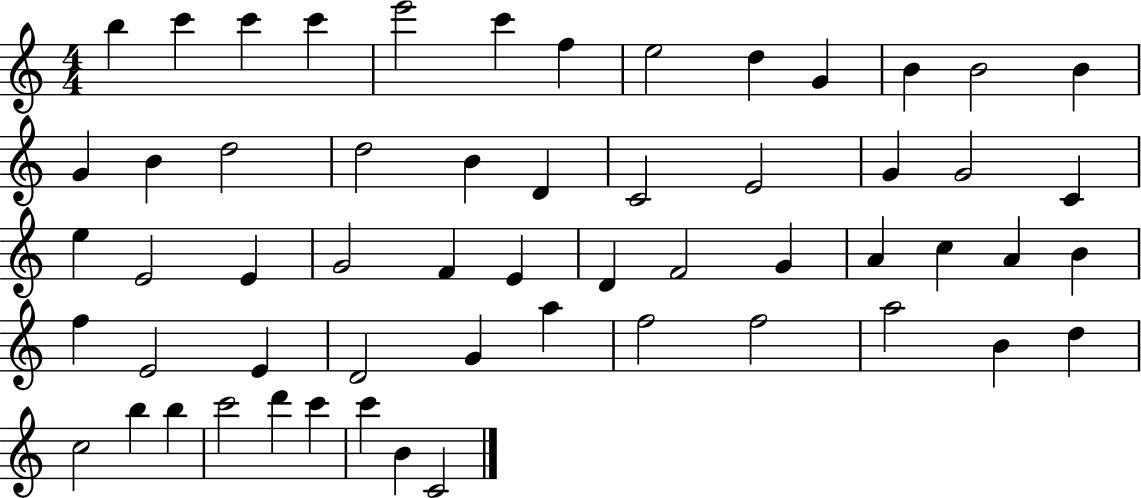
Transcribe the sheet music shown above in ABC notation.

X:1
T:
M:4/4
L:1/8
K:C
b2 c'2 c'2 c'2 | e'4 c'2 f2 | e4 d2 G2 | B2 B4 B2 |
G2 B2 d4 | d4 B2 D2 | C4 E4 | G2 G4 C2 |
e2 E4 E2 | G4 F2 E2 | D2 F4 G2 | A2 c2 A2 B2 |
f2 E4 E2 | D4 G2 a2 | f4 f4 | a4 B2 d2 |
c4 b2 b2 | c'4 d'2 c'2 | c'2 B2 C4 |]